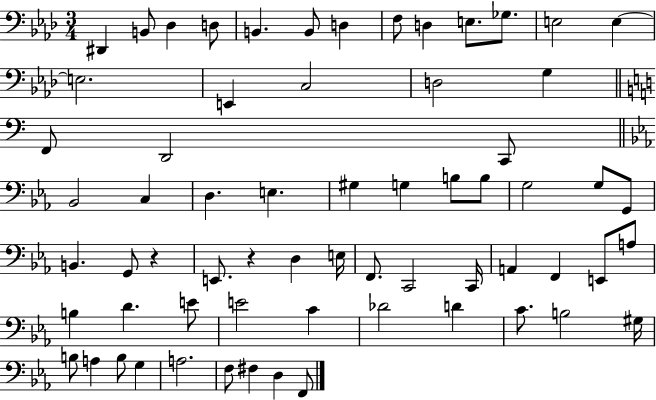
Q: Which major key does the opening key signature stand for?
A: Ab major